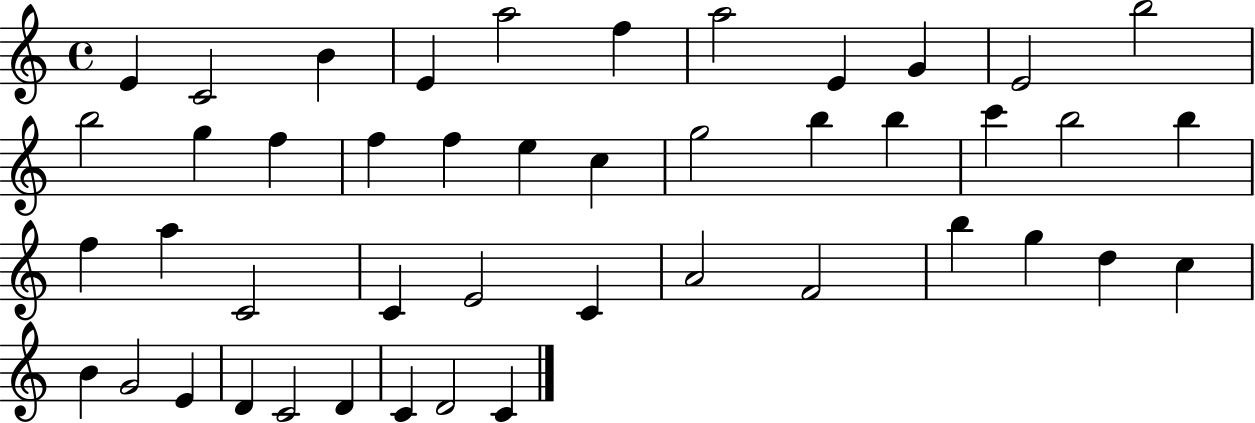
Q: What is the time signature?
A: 4/4